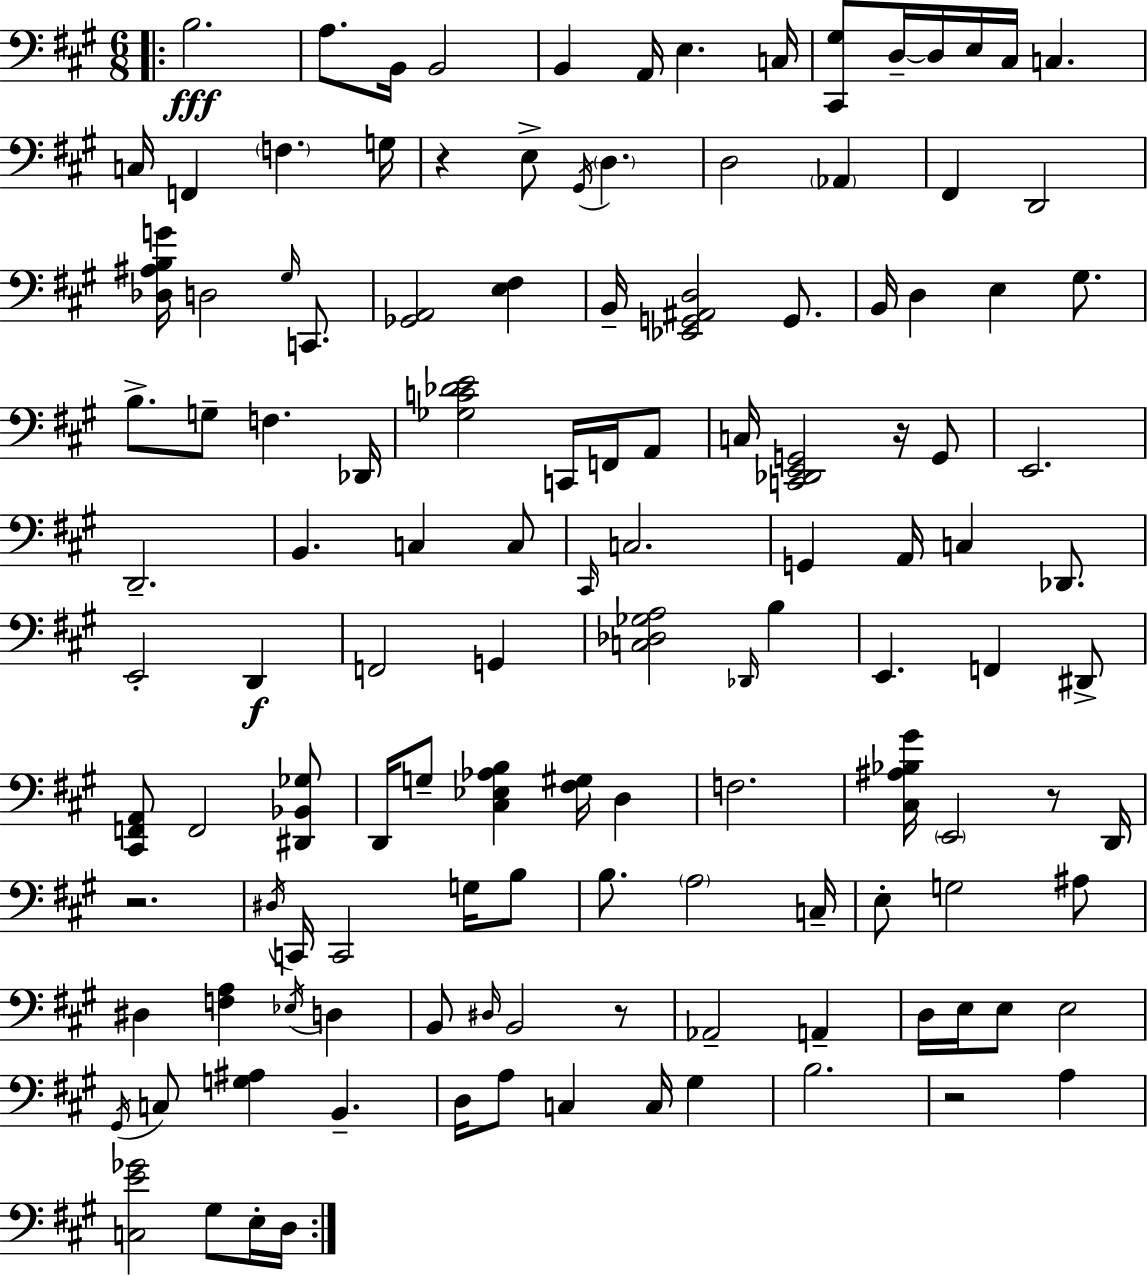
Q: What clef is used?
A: bass